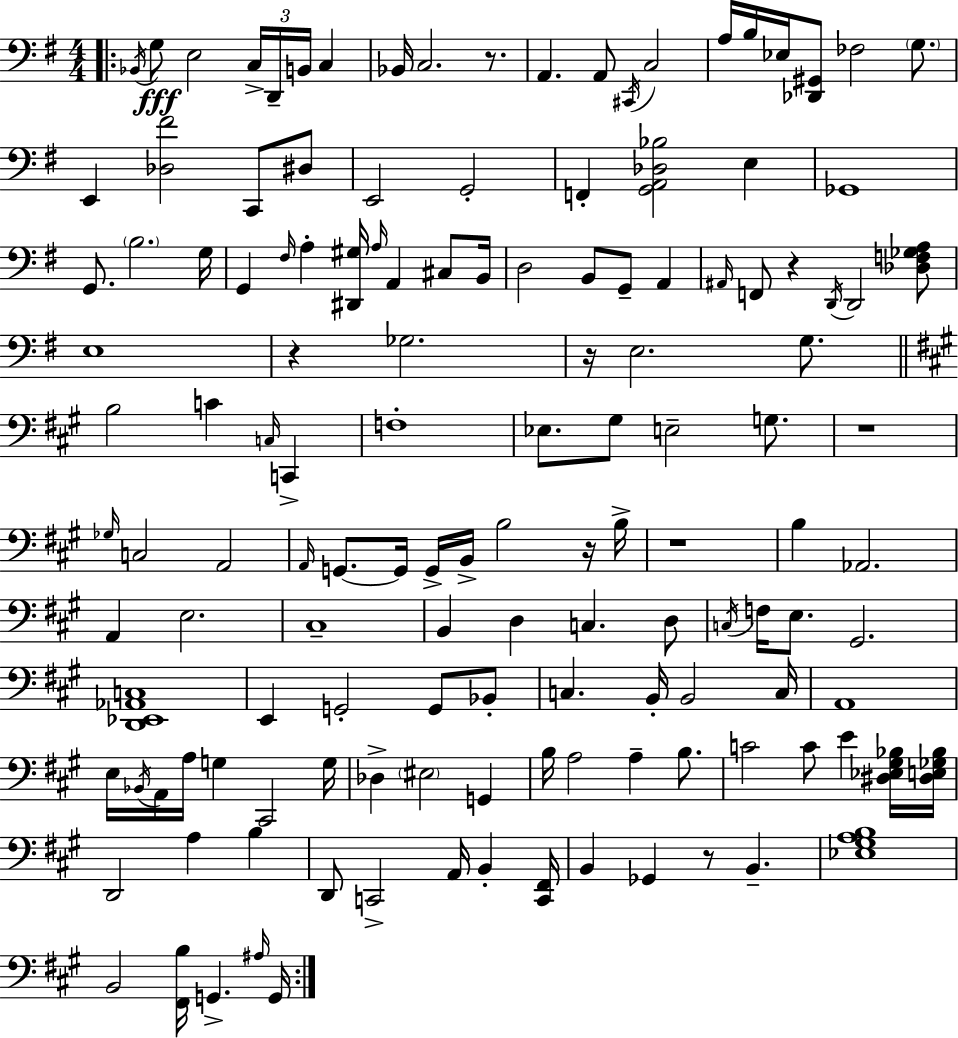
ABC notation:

X:1
T:
M:4/4
L:1/8
K:Em clef=bass
|: {/_B,,/2} !fff!G, E,4 (3!accent!C,/2 !tenuto!D,,/2 =B,,/2 C,2 | _B,,/2 C,6 z3/2 | A,,3 A,, {/^C,,/2} =C,4 | A,/2 B,/2 _E,/2 [_D,,^G,,] _F,4 =G,3/2 |
E,,2 [_D,F]4 C,, ^D, | E,,4 .G,,4 | .=F,,2 [G,,A,,_D,_B,]4 E,2 | _G,,8 |
G,,3/2 B,6 G,/2 | G,,2 {F,/2} .A,2 [^D,,^G,]/2 {A,/2} A,,2 ^C, B,,/2 | D,4 B,, !tenuto!G,, A,,2 | {^A,,/2} =F,, z2 {/D,,/2} D,,4 [_D,=F,_G,=A,] |
E,8 | z2 _G,6 | z/2 E,6 G,3/2 ||
K:A clef=bass
B,4 =C2 {=C,/2} !accent!=C,,2 | .=F,8 | _E,3/2 G, !tenuto!=E,4 =G,3/2 | z8 |
{_G,/2} =C,4 A,,4 | {A,,/2} =G,,3/2- =G,,/2 !accent!=G,,/2 !accent!B,,/2 B,4 z/2 !accent!B,/2 | z8 | B,2 _A,,6 |
A,,2 E,6 | !tenuto!C,8 | B,,2 D,2 =C,3 D, | {/=C,/2} =F,/2 E,3/2 G,,6 |
[D,,_E,,_A,,=C,]8 | E,,2 .=G,,4 =G,, ._B,, | =C,3 .B,,/2 B,,4 =C,/2 | A,,8 |
E,/2 {/_B,,/2} A,,/2 A,/2 =G,2 C,,4 =G,/2 | !accent!_D,2 ^E,4 =G,,2 | B,/2 A,4 !tenuto!A,2 B,3/2 | =C4 =C E2 [^D,_E,G,_B,]/2 [^D,=E,_G,_B,]/2 |
D,,4 A,2 B,2 | D,, !accent!=C,,4 A,,/2 .B,,2 [=C,,F,,]/2 | B,,2 _G,,2 z !tenuto!B,,3 | [_E,G,A,B,]8 |
B,,4 [F,,B,]/2 !accent!=G,,3 {^A,/2} =G,,/2 :|